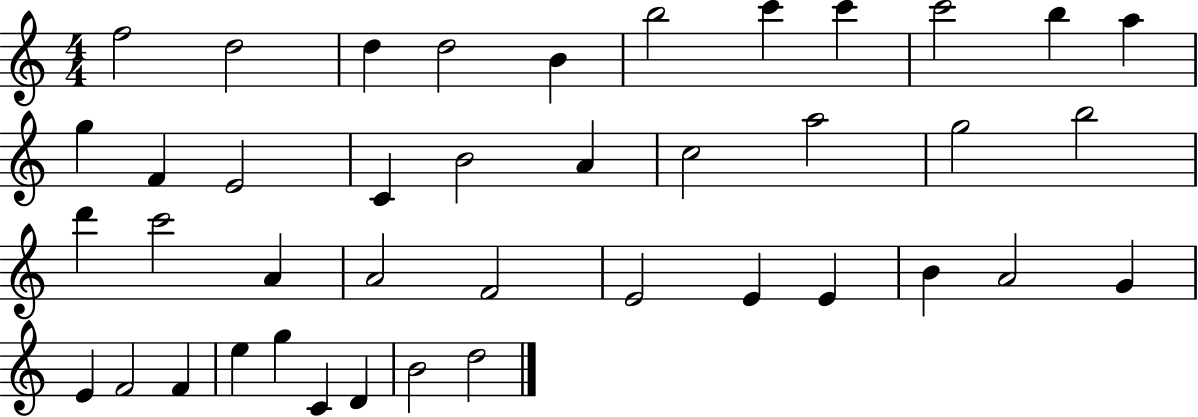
{
  \clef treble
  \numericTimeSignature
  \time 4/4
  \key c \major
  f''2 d''2 | d''4 d''2 b'4 | b''2 c'''4 c'''4 | c'''2 b''4 a''4 | \break g''4 f'4 e'2 | c'4 b'2 a'4 | c''2 a''2 | g''2 b''2 | \break d'''4 c'''2 a'4 | a'2 f'2 | e'2 e'4 e'4 | b'4 a'2 g'4 | \break e'4 f'2 f'4 | e''4 g''4 c'4 d'4 | b'2 d''2 | \bar "|."
}